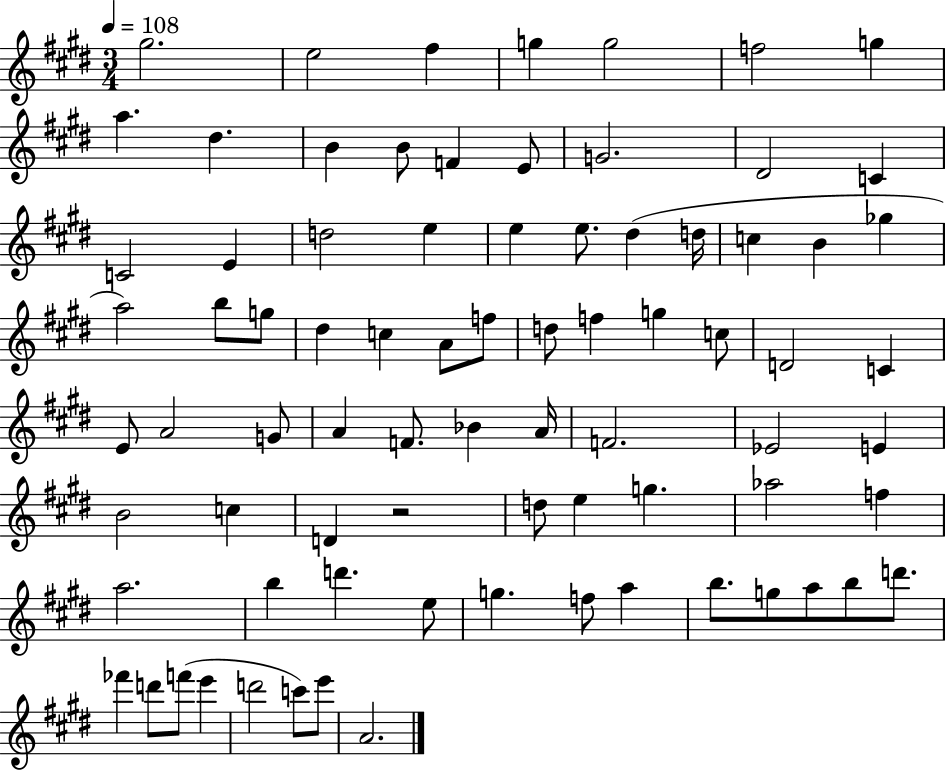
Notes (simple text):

G#5/h. E5/h F#5/q G5/q G5/h F5/h G5/q A5/q. D#5/q. B4/q B4/e F4/q E4/e G4/h. D#4/h C4/q C4/h E4/q D5/h E5/q E5/q E5/e. D#5/q D5/s C5/q B4/q Gb5/q A5/h B5/e G5/e D#5/q C5/q A4/e F5/e D5/e F5/q G5/q C5/e D4/h C4/q E4/e A4/h G4/e A4/q F4/e. Bb4/q A4/s F4/h. Eb4/h E4/q B4/h C5/q D4/q R/h D5/e E5/q G5/q. Ab5/h F5/q A5/h. B5/q D6/q. E5/e G5/q. F5/e A5/q B5/e. G5/e A5/e B5/e D6/e. Fb6/q D6/e F6/e E6/q D6/h C6/e E6/e A4/h.